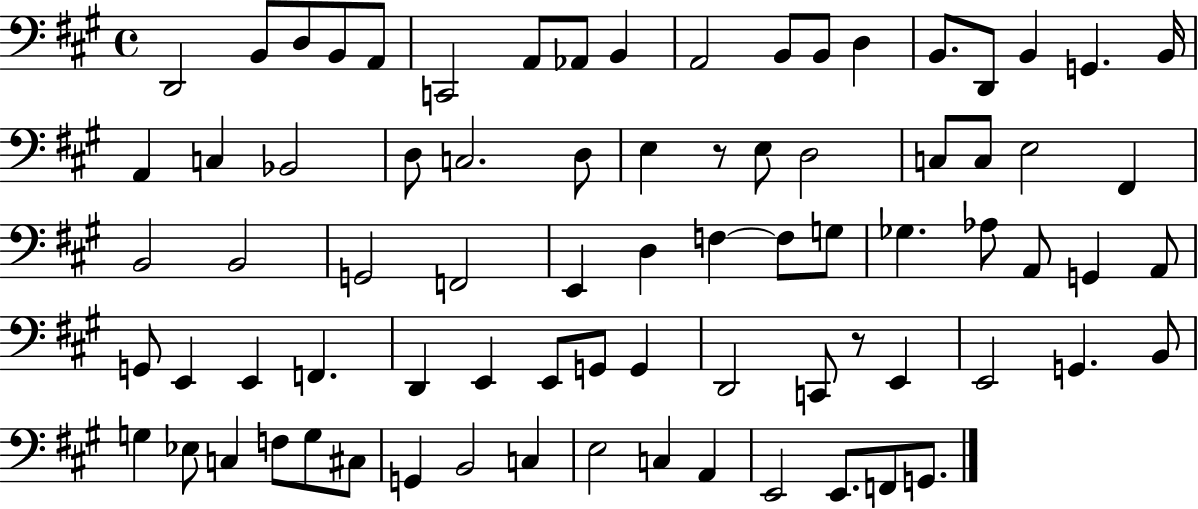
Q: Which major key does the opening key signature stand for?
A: A major